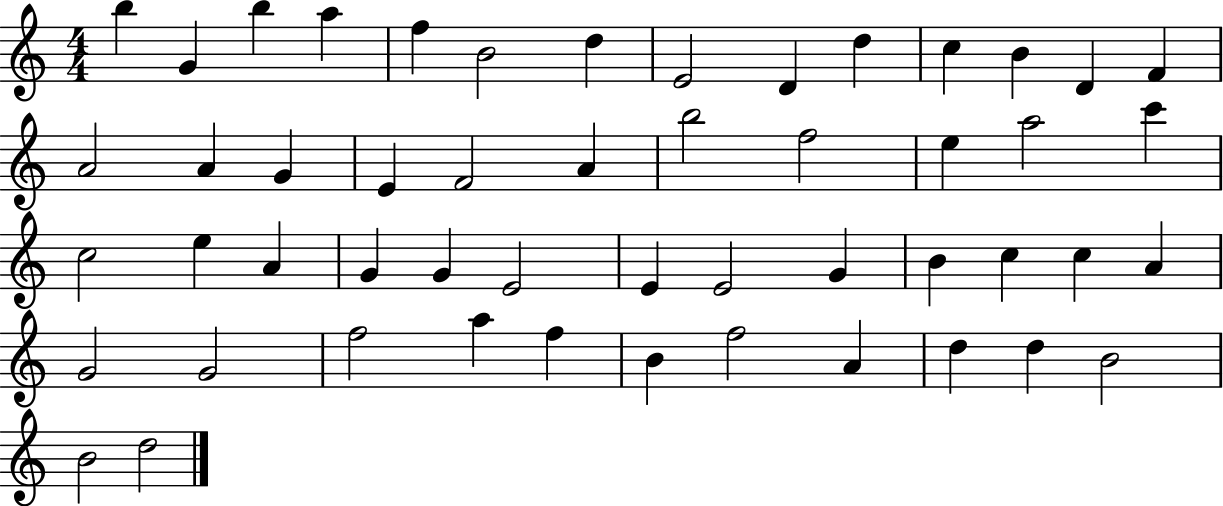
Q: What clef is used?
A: treble